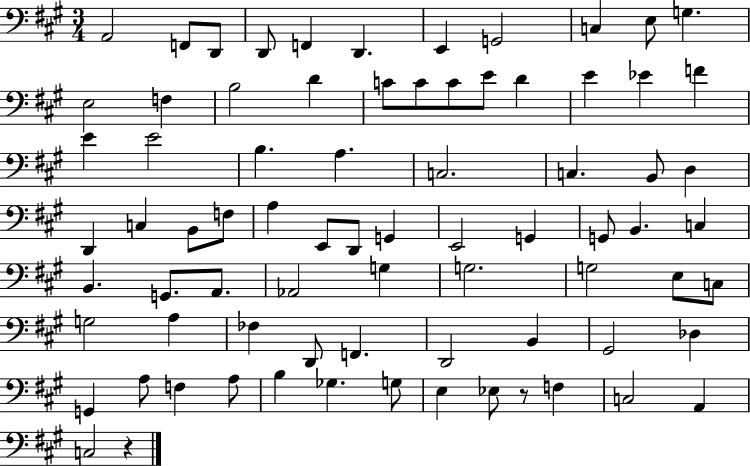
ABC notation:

X:1
T:
M:3/4
L:1/8
K:A clef=bass
A,,4 =F,, D,, | D,, =F,,2 D,,3 | E,,2 =G,,4 | =C,2 E, =G,3 |
E,4 =F,2 | B,4 D2 | =C =C =C E D2 | E2 _E2 =F2 |
E2 E4 | B,3 A,3 | =C,6 | =C,3 B,, D,2 |
D,,2 =C,2 B,, =F, | A,2 E,, D,, =G,,2 | E,,4 =G,,2 | =G,, B,,3 =C,2 |
B,,3 =G,,3/2 A,,3/2 | _A,,4 =G,2 | =G,6 | =G,4 E, =C, |
=G,4 A,2 | _F,2 D,, =F,,3 | D,,4 B,,2 | G,,4 _D,2 |
=G,,2 A, =F,2 A, | B,2 _G,3 =G, | E,2 _E, z =F,2 | =C,4 A,,2 |
=C,4 z2 |]